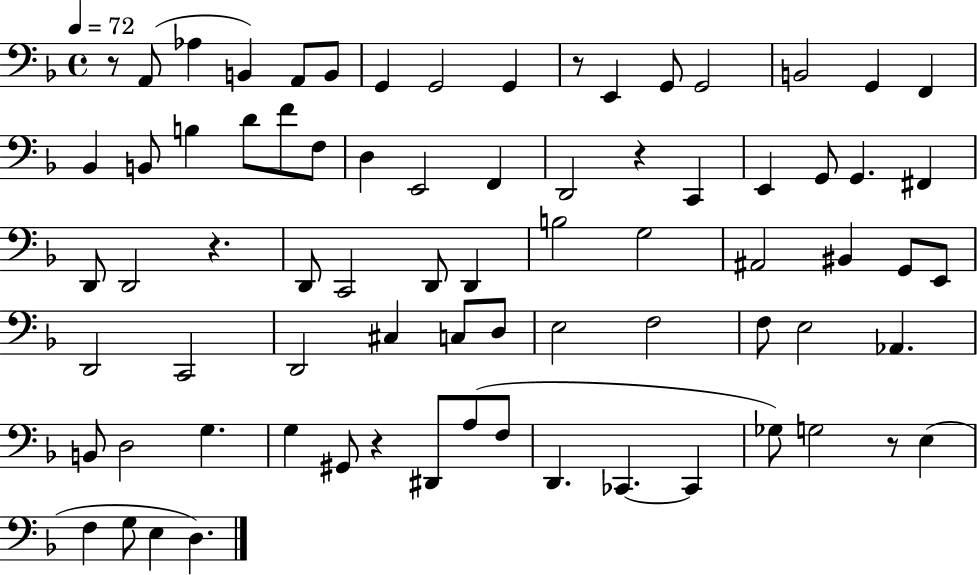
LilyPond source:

{
  \clef bass
  \time 4/4
  \defaultTimeSignature
  \key f \major
  \tempo 4 = 72
  r8 a,8( aes4 b,4) a,8 b,8 | g,4 g,2 g,4 | r8 e,4 g,8 g,2 | b,2 g,4 f,4 | \break bes,4 b,8 b4 d'8 f'8 f8 | d4 e,2 f,4 | d,2 r4 c,4 | e,4 g,8 g,4. fis,4 | \break d,8 d,2 r4. | d,8 c,2 d,8 d,4 | b2 g2 | ais,2 bis,4 g,8 e,8 | \break d,2 c,2 | d,2 cis4 c8 d8 | e2 f2 | f8 e2 aes,4. | \break b,8 d2 g4. | g4 gis,8 r4 dis,8 a8( f8 | d,4. ces,4.~ ces,4 | ges8) g2 r8 e4( | \break f4 g8 e4 d4.) | \bar "|."
}